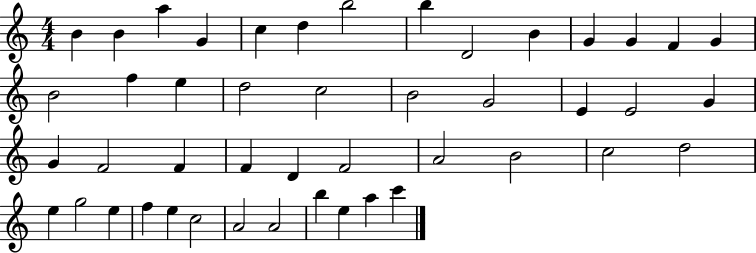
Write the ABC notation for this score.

X:1
T:
M:4/4
L:1/8
K:C
B2 B2 a2 G2 | c2 d2 b4 | b2 D4 B2 | G2 G2 F2 G2 |
B4 f2 e2 | d4 c4 | B4 G4 | E2 E4 G2 |
G2 F4 F2 | F2 D2 F4 | A4 B4 | c4 d4 |
e2 g4 e2 | f2 e2 c4 | A4 A4 | b2 e2 a2 c'2 |]